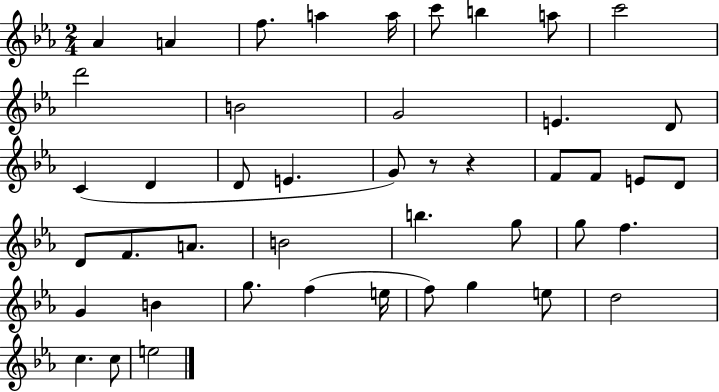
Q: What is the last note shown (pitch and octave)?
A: E5